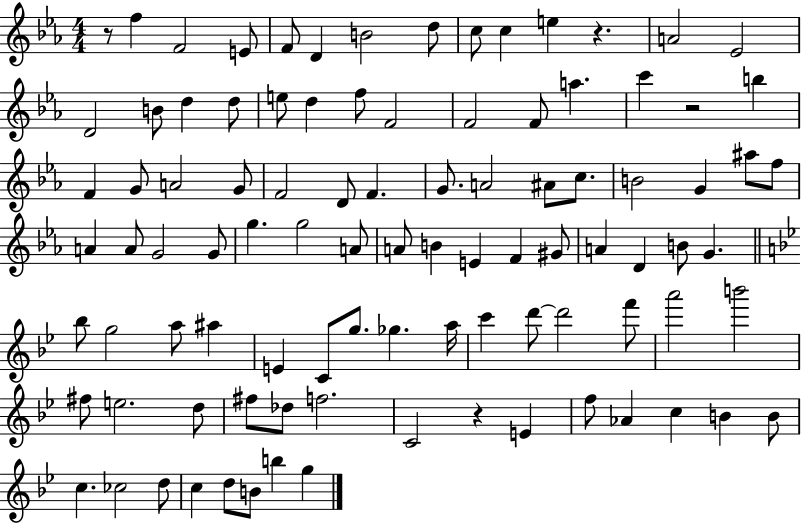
X:1
T:
M:4/4
L:1/8
K:Eb
z f2 F4 =E | F D2 =B4 d | c c2 =e2 z3 | =A4 E4 |
D4 =B d2 d | =e d2 f F4 | F4 F =a3 | c'2 z4 =b2 |
F2 G =A4 G | F4 D F3 | G3/2 =A4 ^A c3/2 | =B4 G2 ^a f |
=A2 =A G4 G | g3 g4 =A | =A =B2 =E2 F2 ^G | =A2 D2 =B G3 ||
K:Gm
b g4 a ^a2 | =E2 C g3/2 _g3 a/2 | c'2 d'- d'4 f' | a'4 =b'4 |
^f =e6 d | ^f _d =f6 | C4 z2 =E2 | f _A2 c2 =B2 =B |
c3 _c4 d | c2 d =B =b2 g2 |]